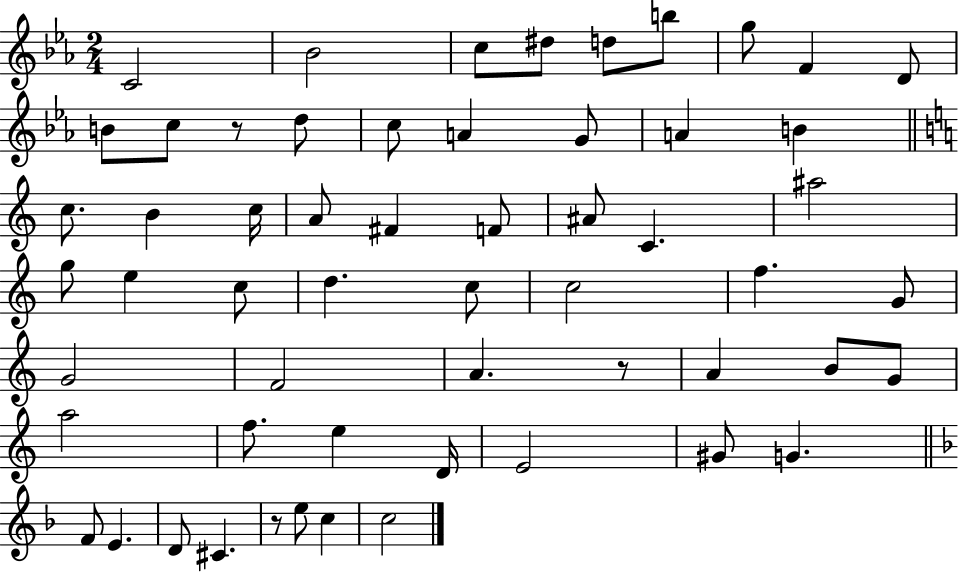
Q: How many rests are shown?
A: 3